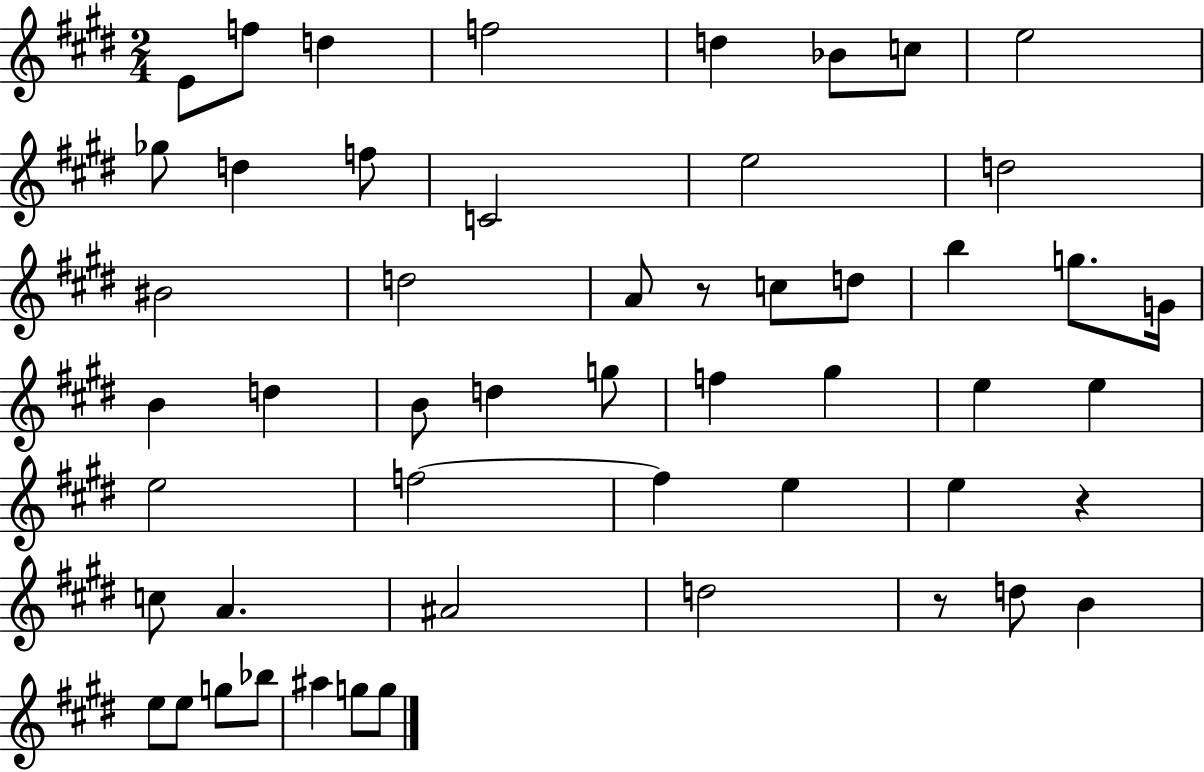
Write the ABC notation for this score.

X:1
T:
M:2/4
L:1/8
K:E
E =f =d2 | =f4 | =d2 _B =c | e4 |
_g =d2 =f | =C4 | e4 | =d4 |
^B4 | =d4 | A z =c =d | b2 =g3/2 =G/2 |
B2 =d2 | B =d2 =g | =f2 g2 | e2 e2 |
e4 | =f4- | =f2 e2 | e2 z2 |
=c A3 | ^A4 | =d4 | z =d B2 |
e e =g _b | ^a2 =g =g |]